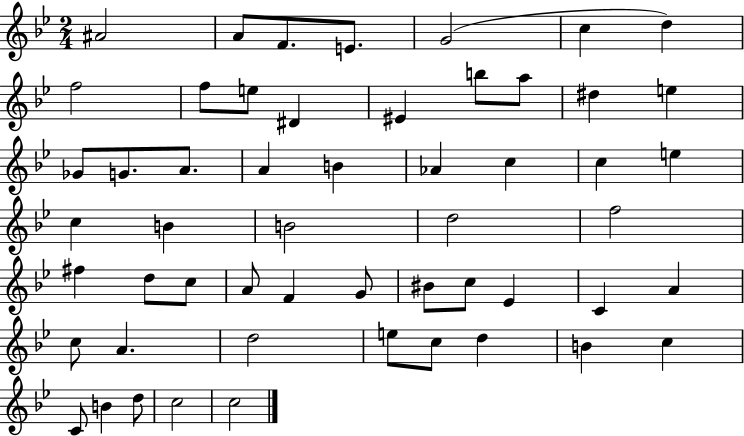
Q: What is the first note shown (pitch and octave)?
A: A#4